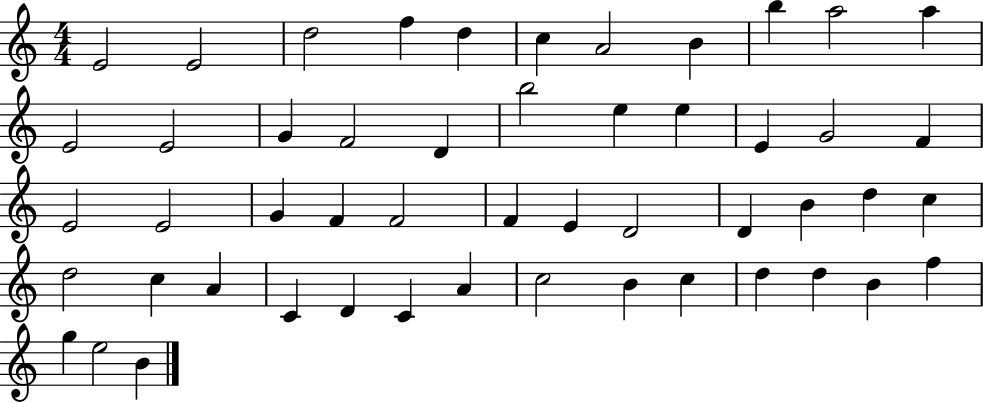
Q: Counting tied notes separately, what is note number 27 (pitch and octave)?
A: F4